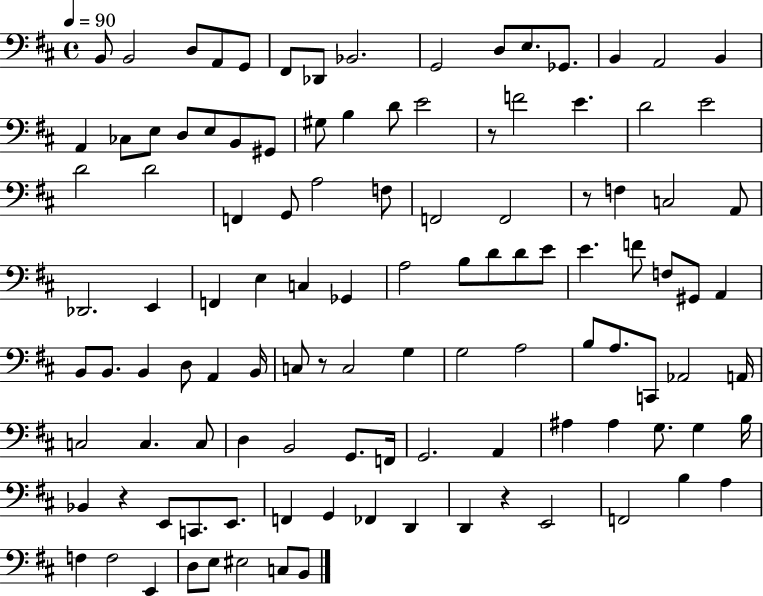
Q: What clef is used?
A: bass